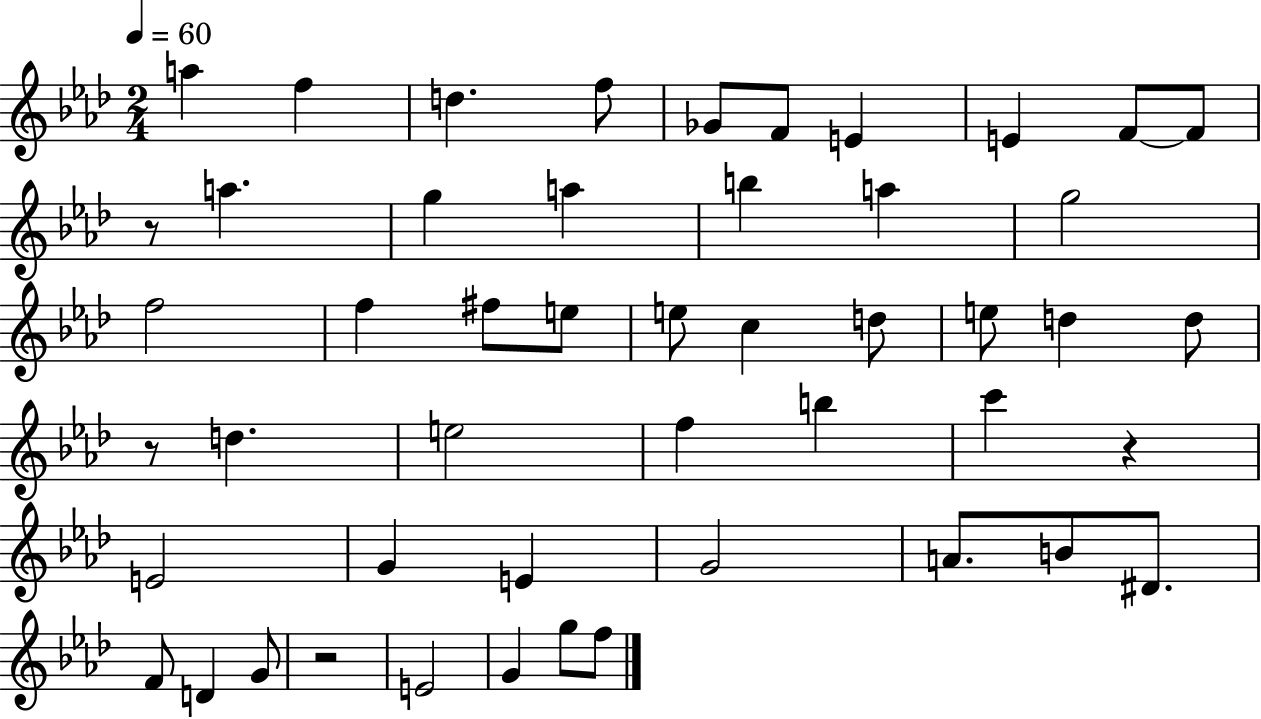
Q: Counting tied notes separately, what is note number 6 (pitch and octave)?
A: F4